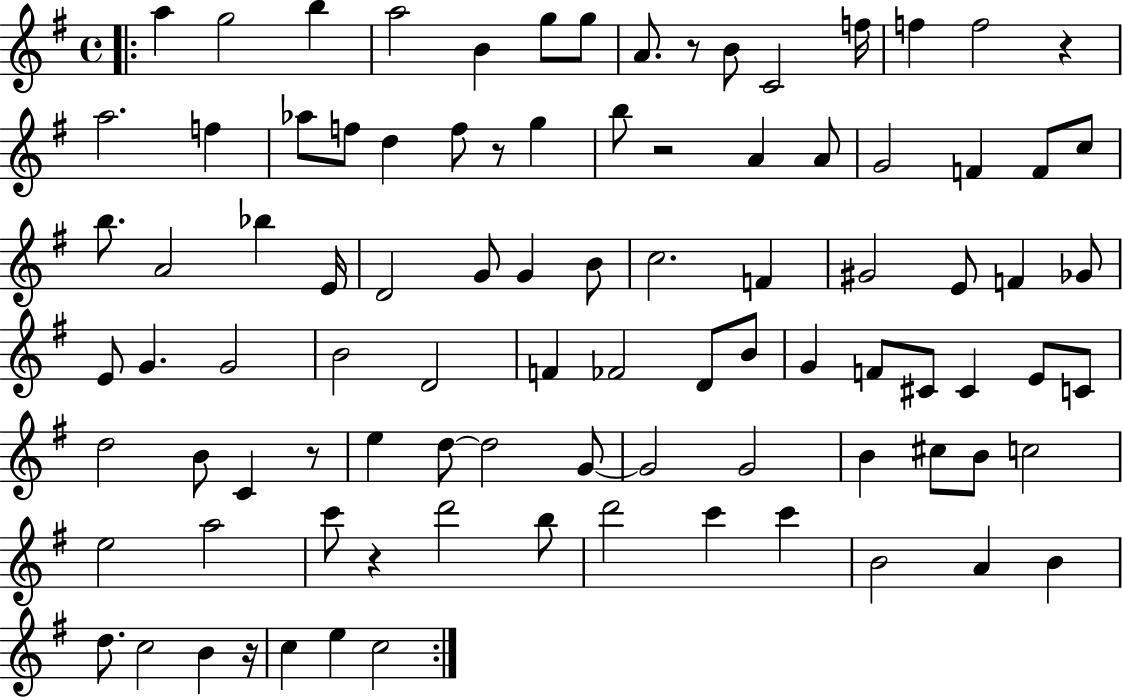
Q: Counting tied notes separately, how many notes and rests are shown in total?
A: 93